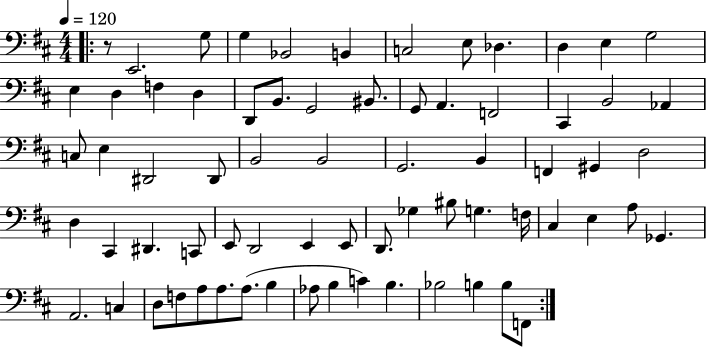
{
  \clef bass
  \numericTimeSignature
  \time 4/4
  \key d \major
  \tempo 4 = 120
  \repeat volta 2 { \bar ".|:" r8 e,2. g8 | g4 bes,2 b,4 | c2 e8 des4. | d4 e4 g2 | \break e4 d4 f4 d4 | d,8 b,8. g,2 bis,8. | g,8 a,4. f,2 | cis,4 b,2 aes,4 | \break c8 e4 dis,2 dis,8 | b,2 b,2 | g,2. b,4 | f,4 gis,4 d2 | \break d4 cis,4 dis,4. c,8 | e,8 d,2 e,4 e,8 | d,8. ges4 bis8 g4. f16 | cis4 e4 a8 ges,4. | \break a,2. c4 | d8 f8 a8 a8. a8.( b4 | aes8 b4 c'4) b4. | bes2 b4 b8 f,8 | \break }
}